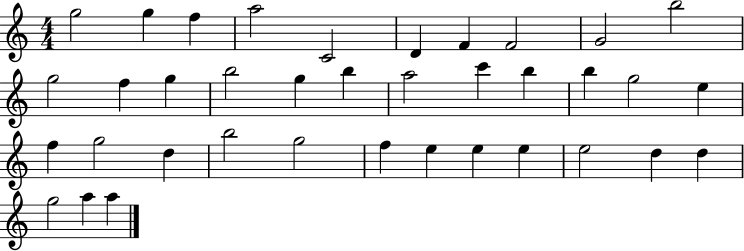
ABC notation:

X:1
T:
M:4/4
L:1/8
K:C
g4 g2 f2 | a4 C4 | D2 F2 F4 | G4 b4 |
g4 f2 g2 | b4 g2 b2 | a4 c'2 b2 | b2 g4 e2 |
f2 g4 d2 | b4 g4 | f2 e2 e2 e2 | e4 d2 d2 |
g4 a2 a2 |]